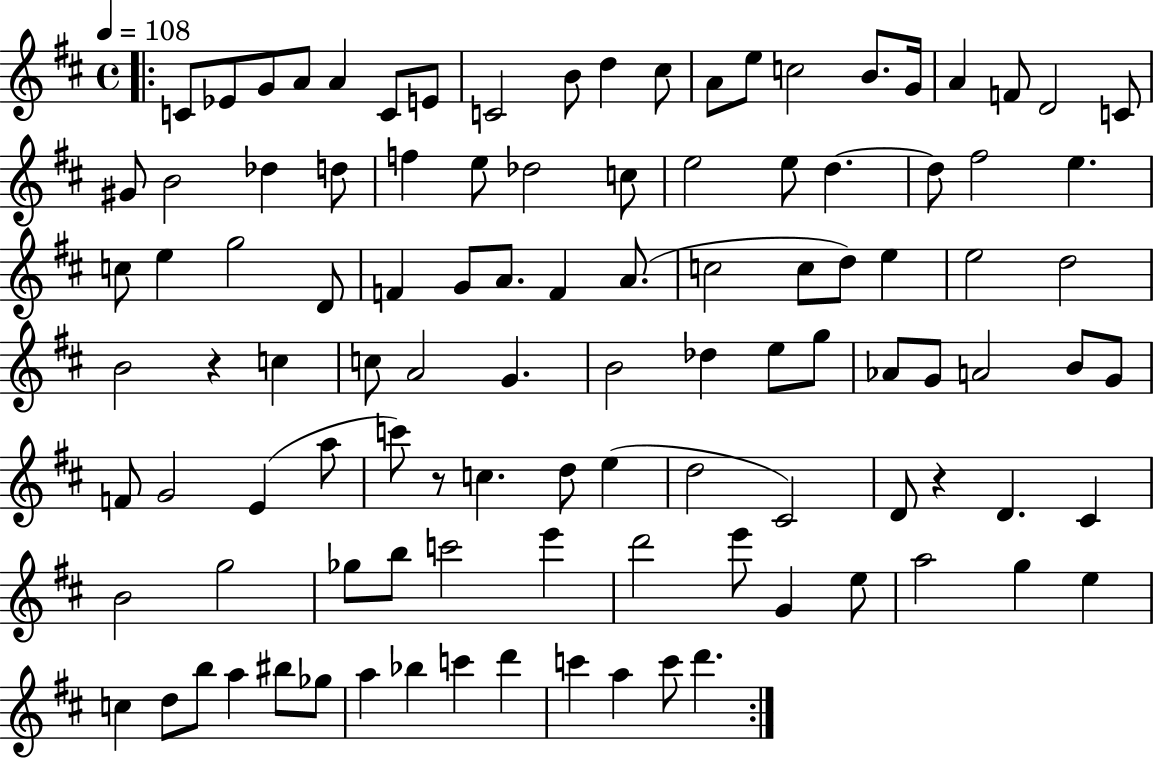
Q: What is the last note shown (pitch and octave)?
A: D6